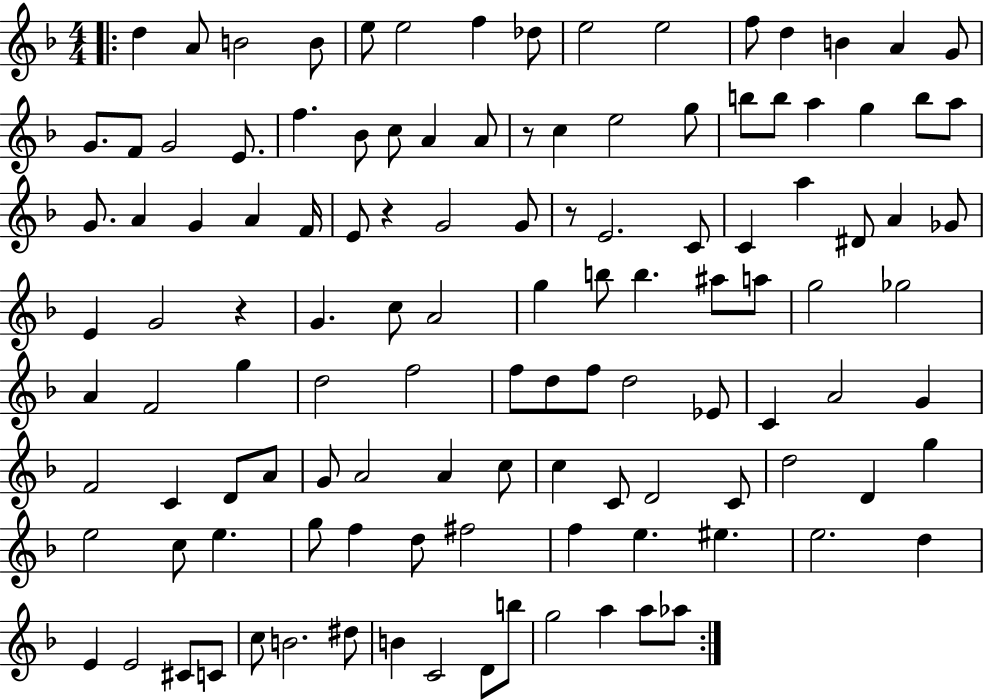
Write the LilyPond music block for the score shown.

{
  \clef treble
  \numericTimeSignature
  \time 4/4
  \key f \major
  \repeat volta 2 { \bar ".|:" d''4 a'8 b'2 b'8 | e''8 e''2 f''4 des''8 | e''2 e''2 | f''8 d''4 b'4 a'4 g'8 | \break g'8. f'8 g'2 e'8. | f''4. bes'8 c''8 a'4 a'8 | r8 c''4 e''2 g''8 | b''8 b''8 a''4 g''4 b''8 a''8 | \break g'8. a'4 g'4 a'4 f'16 | e'8 r4 g'2 g'8 | r8 e'2. c'8 | c'4 a''4 dis'8 a'4 ges'8 | \break e'4 g'2 r4 | g'4. c''8 a'2 | g''4 b''8 b''4. ais''8 a''8 | g''2 ges''2 | \break a'4 f'2 g''4 | d''2 f''2 | f''8 d''8 f''8 d''2 ees'8 | c'4 a'2 g'4 | \break f'2 c'4 d'8 a'8 | g'8 a'2 a'4 c''8 | c''4 c'8 d'2 c'8 | d''2 d'4 g''4 | \break e''2 c''8 e''4. | g''8 f''4 d''8 fis''2 | f''4 e''4. eis''4. | e''2. d''4 | \break e'4 e'2 cis'8 c'8 | c''8 b'2. dis''8 | b'4 c'2 d'8 b''8 | g''2 a''4 a''8 aes''8 | \break }
}